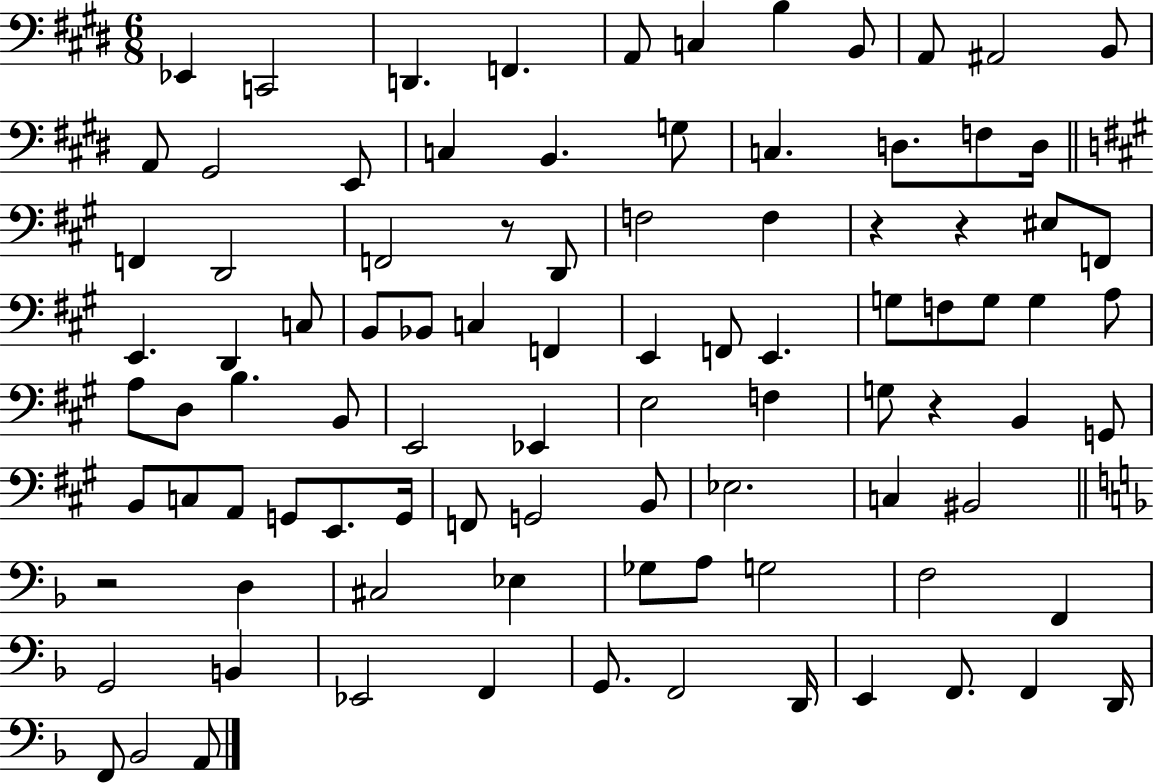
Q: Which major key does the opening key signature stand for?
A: E major